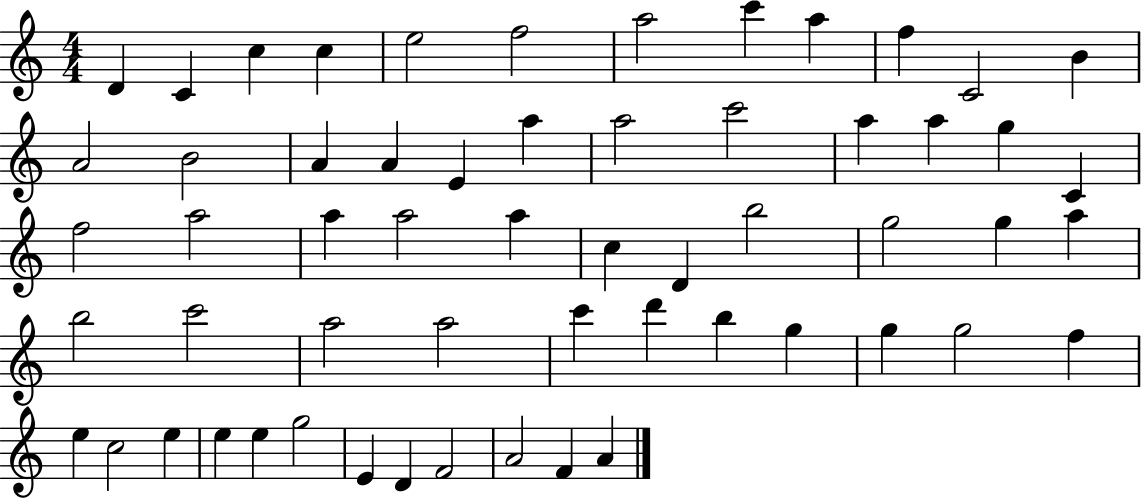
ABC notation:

X:1
T:
M:4/4
L:1/8
K:C
D2 C2 c2 c2 | e4 f4 | a4 c'2 a2 | f2 C4 B2 |
A4 B4 | A2 A2 E2 a2 | a4 c'4 | a2 a2 g2 C2 |
f4 a4 | a2 a4 a2 | c2 D2 b4 | g4 g2 a2 |
b4 c'4 | a4 a4 | c'2 d'2 b2 g2 | g2 g4 f2 |
e2 c4 e2 | e2 e2 g4 | E2 D2 F4 | A4 F2 A2 |]